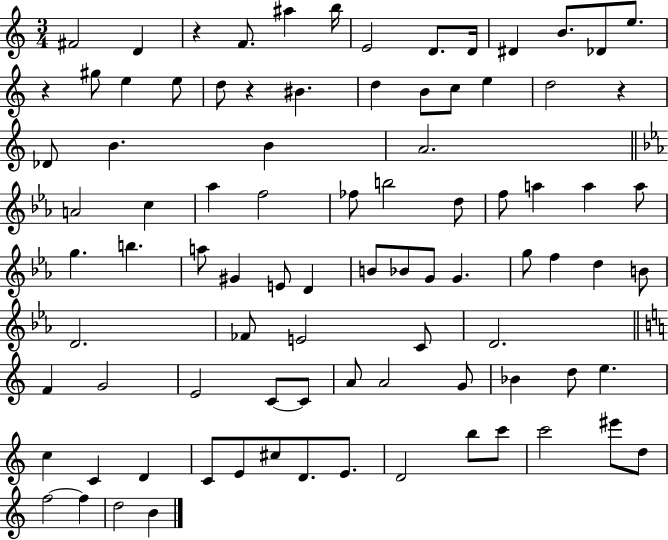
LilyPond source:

{
  \clef treble
  \numericTimeSignature
  \time 3/4
  \key c \major
  fis'2 d'4 | r4 f'8. ais''4 b''16 | e'2 d'8. d'16 | dis'4 b'8. des'8 e''8. | \break r4 gis''8 e''4 e''8 | d''8 r4 bis'4. | d''4 b'8 c''8 e''4 | d''2 r4 | \break des'8 b'4. b'4 | a'2. | \bar "||" \break \key c \minor a'2 c''4 | aes''4 f''2 | fes''8 b''2 d''8 | f''8 a''4 a''4 a''8 | \break g''4. b''4. | a''8 gis'4 e'8 d'4 | b'8 bes'8 g'8 g'4. | g''8 f''4 d''4 b'8 | \break d'2. | fes'8 e'2 c'8 | d'2. | \bar "||" \break \key c \major f'4 g'2 | e'2 c'8~ c'8 | a'8 a'2 g'8 | bes'4 d''8 e''4. | \break c''4 c'4 d'4 | c'8 e'8 cis''8 d'8. e'8. | d'2 b''8 c'''8 | c'''2 eis'''8 d''8 | \break f''2~ f''4 | d''2 b'4 | \bar "|."
}